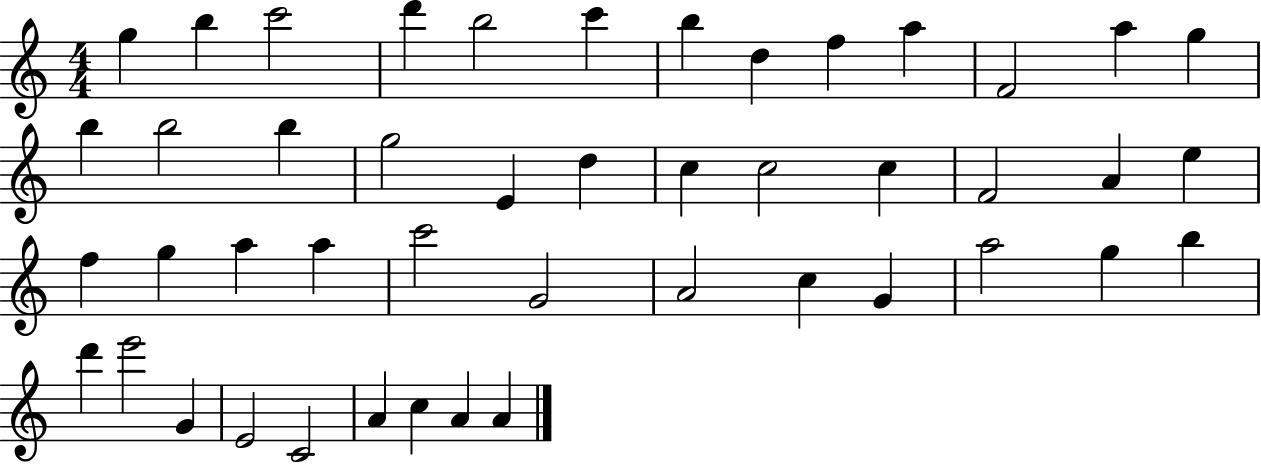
X:1
T:
M:4/4
L:1/8
K:C
g2 b2 c'4 | d'2 b4 c'2 | b2 d2 f2 a2 | F4 a2 g2 |
b2 b4 b2 | g4 E2 d2 | c2 c4 c2 | F4 A2 e2 |
f2 g2 a2 a2 | c'4 G4 | A4 c2 G2 | a4 g2 b2 |
d'2 e'4 G2 | E4 C4 | A2 c2 A2 A2 |]